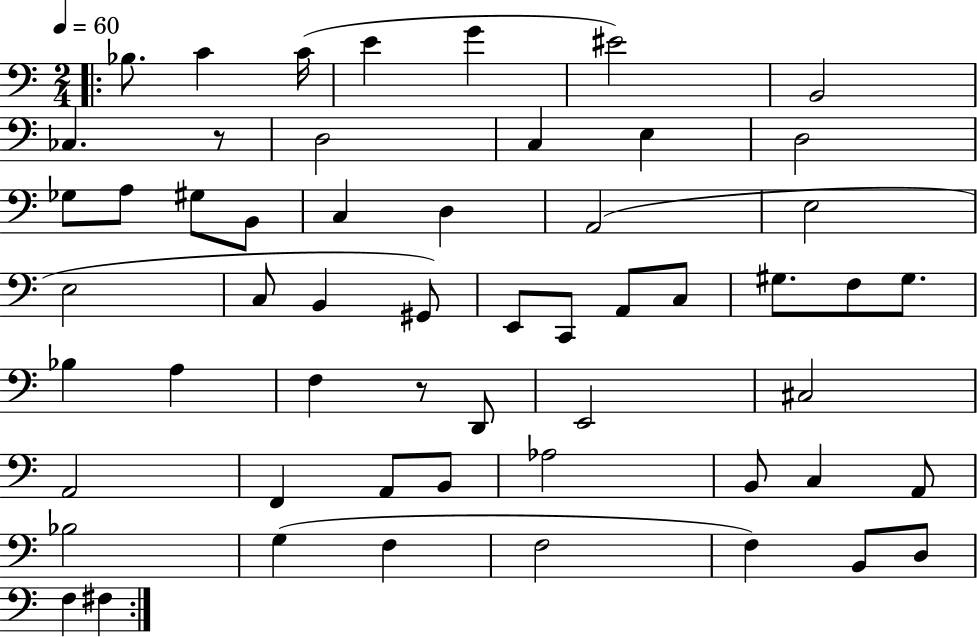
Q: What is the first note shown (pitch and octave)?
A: Bb3